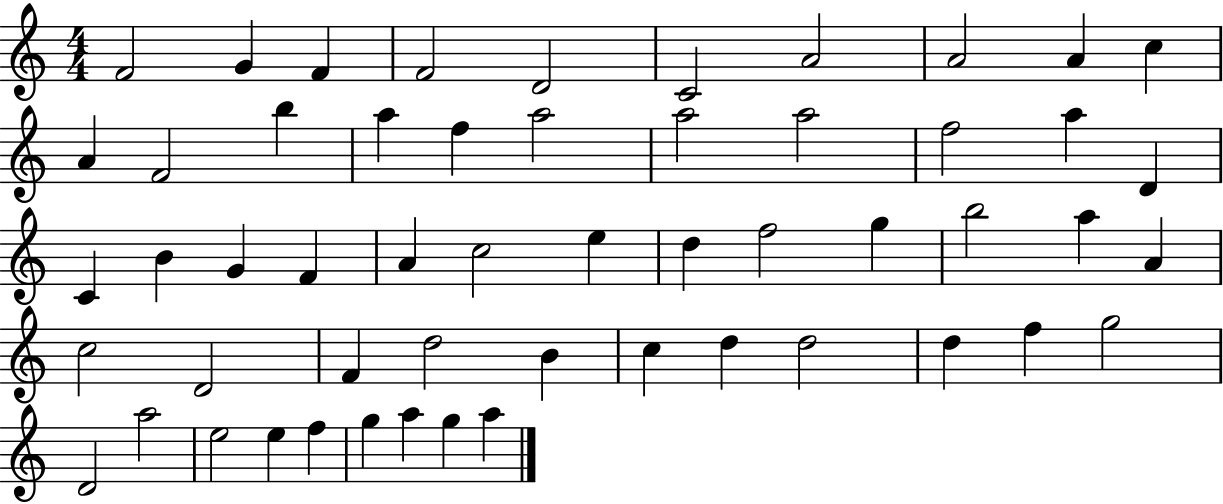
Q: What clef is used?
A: treble